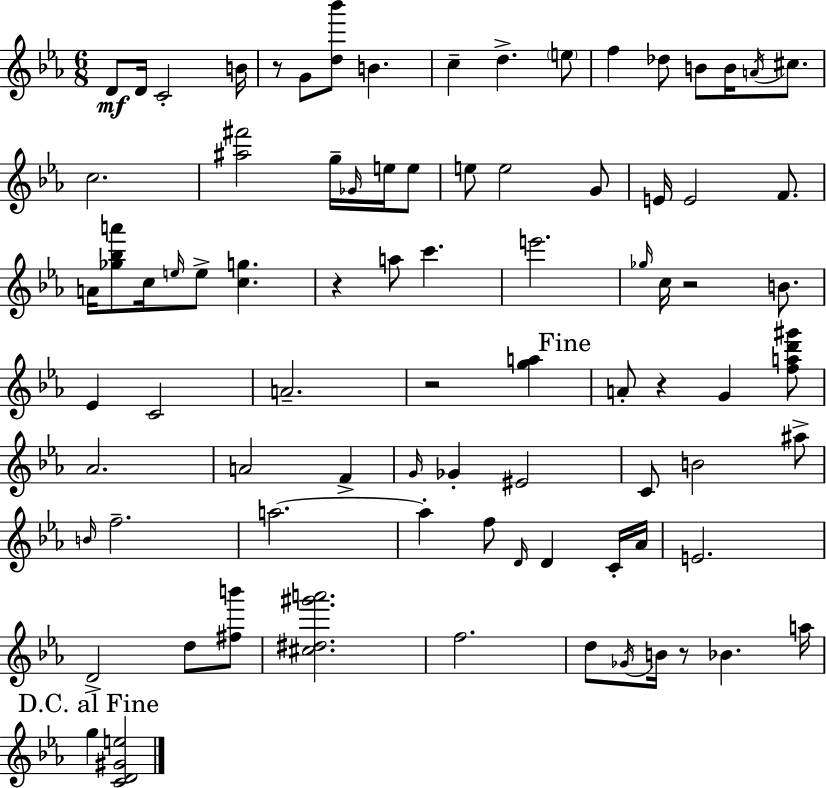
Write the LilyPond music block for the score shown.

{
  \clef treble
  \numericTimeSignature
  \time 6/8
  \key ees \major
  d'8\mf d'16 c'2-. b'16 | r8 g'8 <d'' bes'''>8 b'4. | c''4-- d''4.-> \parenthesize e''8 | f''4 des''8 b'8 b'16 \acciaccatura { a'16 } cis''8. | \break c''2. | <ais'' fis'''>2 g''16-- \grace { ges'16 } e''16 e''8 | e''8 e''2 g'8 | e'16 e'2 f'8. | \break a'16 <ges'' bes'' a'''>8 c''16 \grace { e''16 } e''8-> <c'' g''>4. | r4 a''8 c'''4. | e'''2. | \grace { ges''16 } c''16 r2 b'8. | \break ees'4 c'2 | a'2.-- | r2 <g'' a''>4 | \once \override Score.RehearsalMark.break-visibility = #begin-of-line-invisible \once \override Score.RehearsalMark.self-alignment-X = #RIGHT \mark "Fine" a'8-. r4 g'4 <f'' a'' d''' gis'''>8 | \break aes'2. | a'2 f'4-> | \grace { g'16 } ges'4-. eis'2 | c'8 b'2 ais''8-> | \break \grace { b'16 } f''2.-- | a''2.~ | a''4-. f''8 \grace { d'16 } d'4 c'16-. aes'16 | e'2. | \break d'2-> d''8 <fis'' b'''>8 | <cis'' dis'' gis''' a'''>2. | f''2. | d''8 \acciaccatura { ges'16 } b'16 r8 bes'4. a''16 | \break g''4 <c' d' gis' e''>2 | \once \override Score.RehearsalMark.break-visibility = #begin-of-line-invisible \once \override Score.RehearsalMark.self-alignment-X = #RIGHT \mark "D.C. al Fine" \bar "|."
}